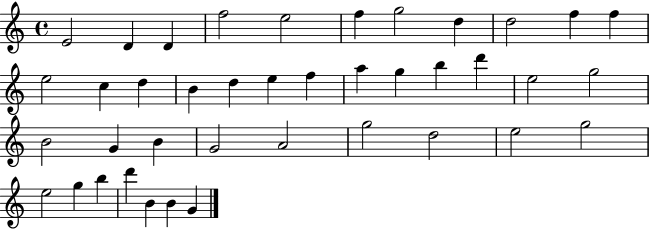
E4/h D4/q D4/q F5/h E5/h F5/q G5/h D5/q D5/h F5/q F5/q E5/h C5/q D5/q B4/q D5/q E5/q F5/q A5/q G5/q B5/q D6/q E5/h G5/h B4/h G4/q B4/q G4/h A4/h G5/h D5/h E5/h G5/h E5/h G5/q B5/q D6/q B4/q B4/q G4/q